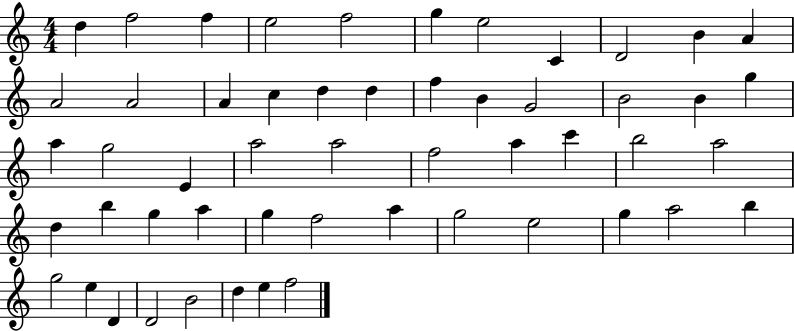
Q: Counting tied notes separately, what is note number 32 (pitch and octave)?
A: B5